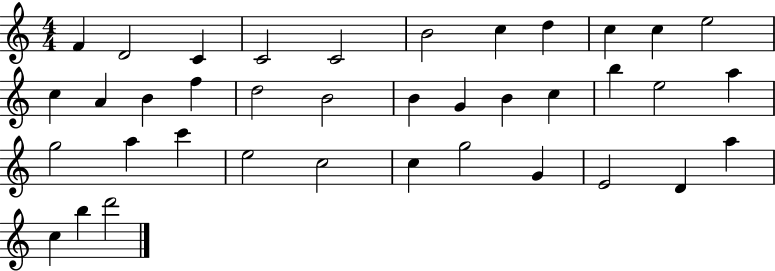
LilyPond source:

{
  \clef treble
  \numericTimeSignature
  \time 4/4
  \key c \major
  f'4 d'2 c'4 | c'2 c'2 | b'2 c''4 d''4 | c''4 c''4 e''2 | \break c''4 a'4 b'4 f''4 | d''2 b'2 | b'4 g'4 b'4 c''4 | b''4 e''2 a''4 | \break g''2 a''4 c'''4 | e''2 c''2 | c''4 g''2 g'4 | e'2 d'4 a''4 | \break c''4 b''4 d'''2 | \bar "|."
}